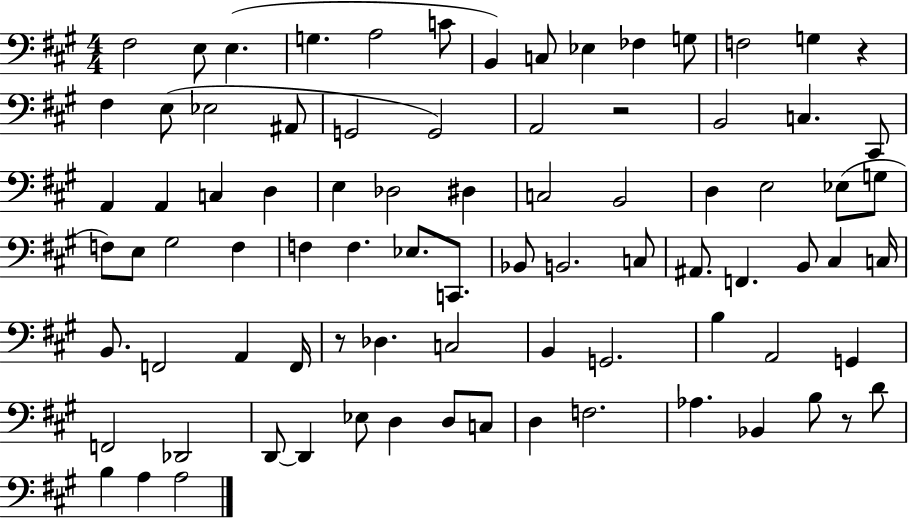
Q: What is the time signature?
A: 4/4